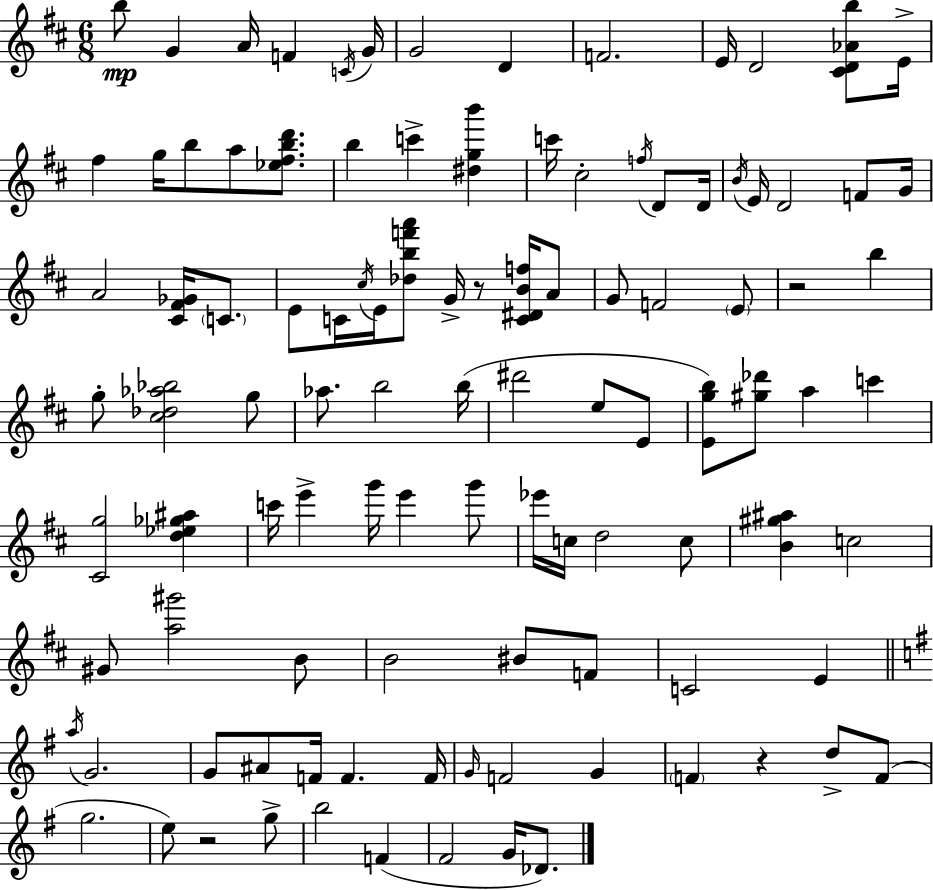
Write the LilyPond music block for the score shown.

{
  \clef treble
  \numericTimeSignature
  \time 6/8
  \key d \major
  b''8\mp g'4 a'16 f'4 \acciaccatura { c'16 } g'16 | g'2 d'4 | f'2. | e'16 d'2 <cis' d' aes' b''>8 e'16-> | \break fis''4 g''16 b''8 a''8 <ees'' fis'' b'' d'''>8. | b''4 c'''4-> <dis'' g'' b'''>4 | c'''16 cis''2-. \acciaccatura { f''16 } d'8 d'16 | \acciaccatura { b'16 } e'16 d'2 f'8 g'16 | \break a'2 <cis' fis' ges'>16 \parenthesize c'8. | e'8 c'16 \acciaccatura { cis''16 } e'16 <des'' b'' f''' a'''>8 g'16-> r8 <c' dis' b' f''>16 a'8 | g'8 f'2 \parenthesize e'8 | r2 b''4 | \break g''8-. <cis'' des'' aes'' bes''>2 g''8 | aes''8. b''2 b''16( | dis'''2 e''8 e'8 | <e' g'' b''>8) <gis'' des'''>8 a''4 c'''4 | \break <cis' g''>2 <d'' ees'' ges'' ais''>4 | c'''16 e'''4-> g'''16 e'''4 g'''8 | ees'''16 c''16 d''2 c''8 | <b' gis'' ais''>4 c''2 | \break gis'8 <a'' gis'''>2 b'8 | b'2 bis'8 f'8 | c'2 e'4 | \bar "||" \break \key e \minor \acciaccatura { a''16 } g'2. | g'8 ais'8 f'16 f'4. f'16 | \grace { g'16 } f'2 g'4 | \parenthesize f'4 r4 d''8-> f'8( | \break g''2. | e''8) r2 g''8-> | b''2 f'4( | fis'2 g'16 des'8.) | \break \bar "|."
}